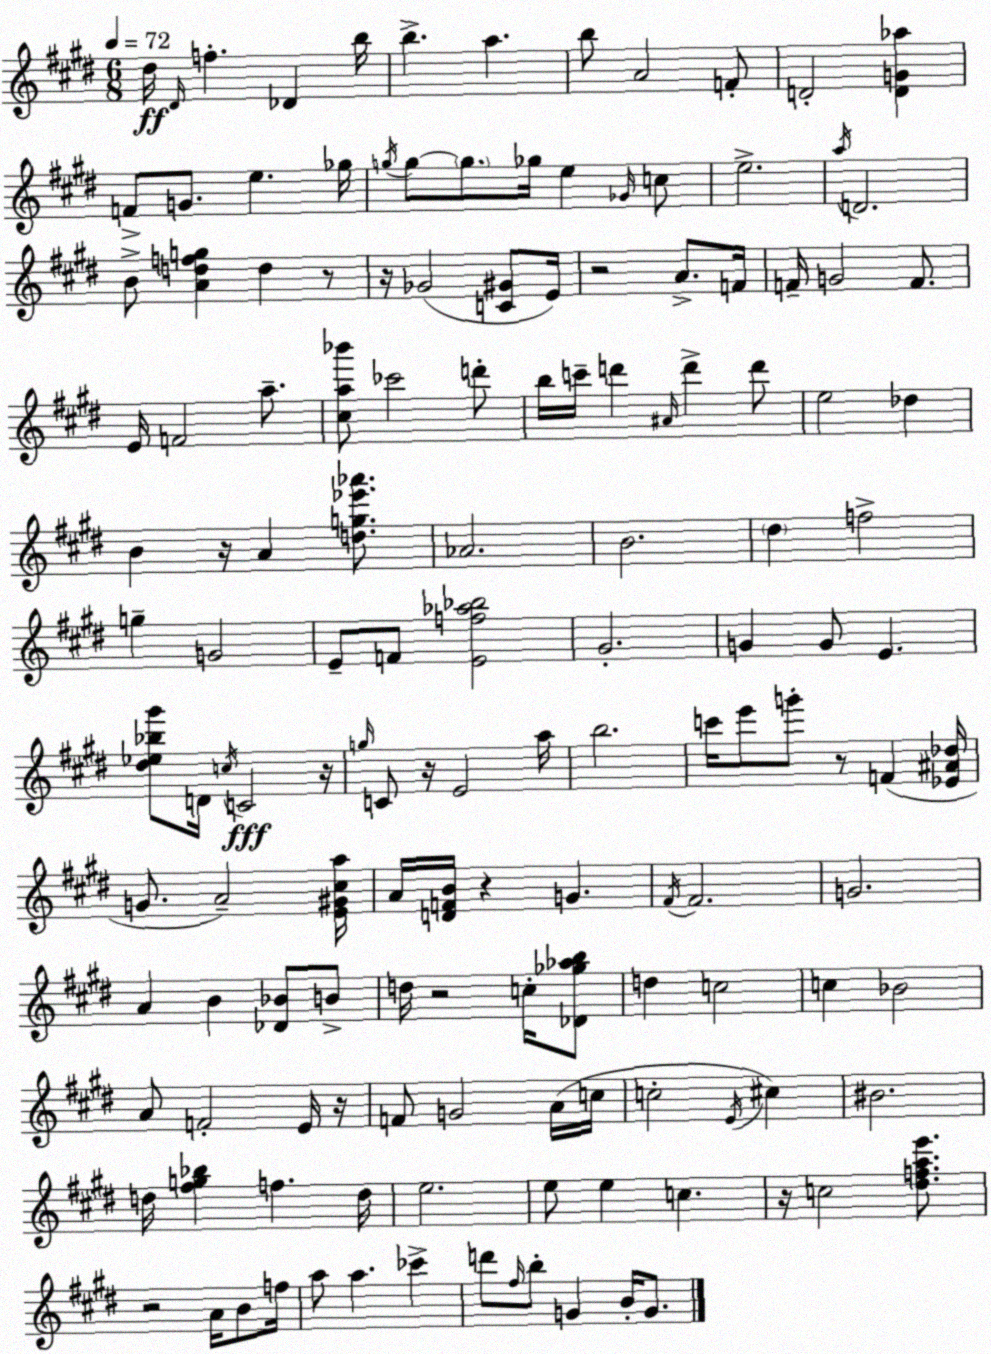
X:1
T:
M:6/8
L:1/8
Q:1/4=72
K:E
!ff!d/2 {D/2} .=f3 _D2 b/2 | !accent!b3 a3 | b A4 .=F | .=D4 [=D=G_a]2 |
!accent!=F =G3/2 e3 _g/2 | {/=g/2} =g- =g3/2 _g/2 e2 {_G/2} =c | !accent!e6 | {/a/2} =D6 |
!accent!B [A=d=f=g]2 =d2 z | z/2 (_G4 [=C^G] E/2) | z4 !accent!A3/2 =F/2 | !tenuto!=F/2 =G4 =F3/2 |
E/2 =F4 !tenuto!a3/2 | [ca_b'] _c'4 .=d' | b/2 !tenuto!=c'/2 =d'2 {^A/2} !accent!=d'2 =d' | e4 _d2 |
B2 z/2 A2 [=d=g_e'_a']3/2 | _A6 | B6 | d2 !accent!=f4 |
!tenuto!=g2 =G4 | !tenuto!E =F [E=f_a_b]4 | .G6 | =G2 =G E3 |
[d_e_bg'] =D/2 {/=c/2} !fff!=C4 z/2 | {=g/2} =C z/2 E4 a/2 | b6 | =c'/2 e' .=g' z (=F2 [_E^A_d]/2 |
=G3/2 !tenuto!A4) [E^Gca]/2 | A/2 [=D=FB]/2 z2 =G3 | {/F/2} F6 | =G6 |
A2 B2 [_D_B] !accent!=B | =d/2 z4 .=c/2 [_D_g_ab] | =d2 =c4 | =c2 _B4 |
A .=F4 E/2 z/2 | =F =G4 (A/2 =c/2 | .=c4 {/E/2} ^c2) | ^B6 |
=d/2 [f=g_b]2 =f3 =d/2 | e6 | e e2 =c3 | z/2 =c4 [d=fae']3/2 |
z4 A/2 B =f/2 | a a3 !accent!_c'2 | =d' {f/2} .b =G2 .B/2 =G3/2 |]